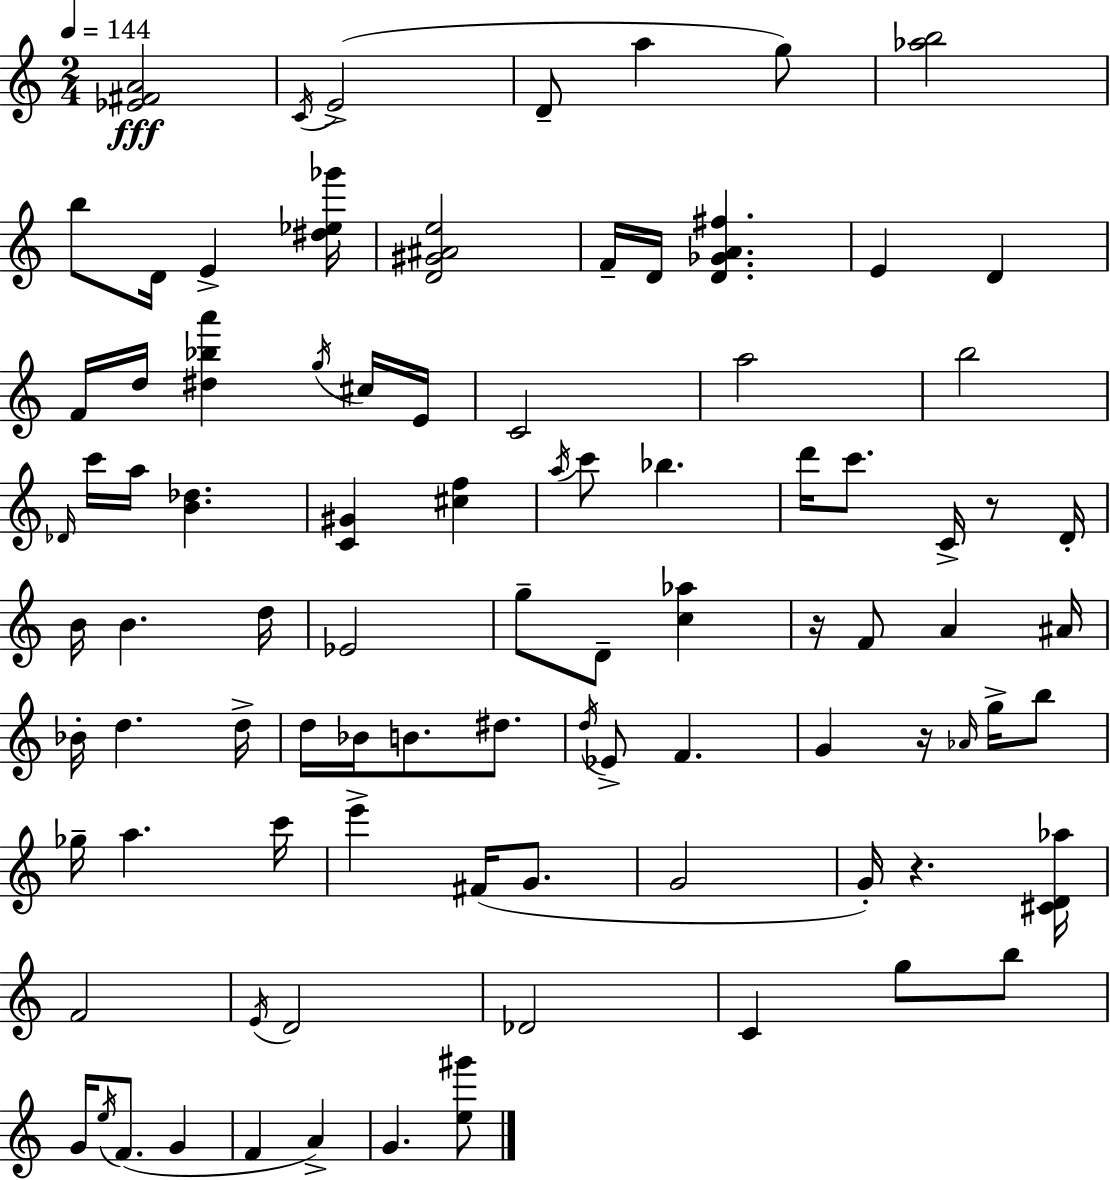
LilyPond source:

{
  \clef treble
  \numericTimeSignature
  \time 2/4
  \key c \major
  \tempo 4 = 144
  <ees' fis' a'>2\fff | \acciaccatura { c'16 } e'2->( | d'8-- a''4 g''8) | <aes'' b''>2 | \break b''8 d'16 e'4-> <dis'' ees'' ges'''>16 | <d' gis' ais' e''>2 | f'16-- d'16 <d' ges' a' fis''>4. | e'4 d'4 | \break f'16 d''16 <dis'' bes'' a'''>4 \acciaccatura { g''16 } cis''16 e'16 | c'2 | a''2 | b''2 | \break \grace { des'16 } c'''16 a''16 <b' des''>4. | <c' gis'>4 <cis'' f''>4 | \acciaccatura { a''16 } c'''8 bes''4. | d'''16 c'''8. c'16-> r8 d'16-. | \break b'16 b'4. d''16 | ees'2 | g''8-- d'8-- <c'' aes''>4 | r16 f'8 a'4 ais'16 | \break bes'16-. d''4. d''16-> | d''16 bes'16 b'8. dis''8. | \acciaccatura { d''16 } ees'8-> f'4. | g'4 r16 \grace { aes'16 } g''16-> b''8 | \break ges''16-- a''4. c'''16 | e'''4-> fis'16( g'8. | g'2 | g'16-.) r4. <cis' d' aes''>16 | \break f'2 | \acciaccatura { e'16 } d'2 | des'2 | c'4 g''8 b''8 | \break g'16 \acciaccatura { e''16 } f'8.( g'4 | f'4 a'4->) | g'4. <e'' gis'''>8 | \bar "|."
}